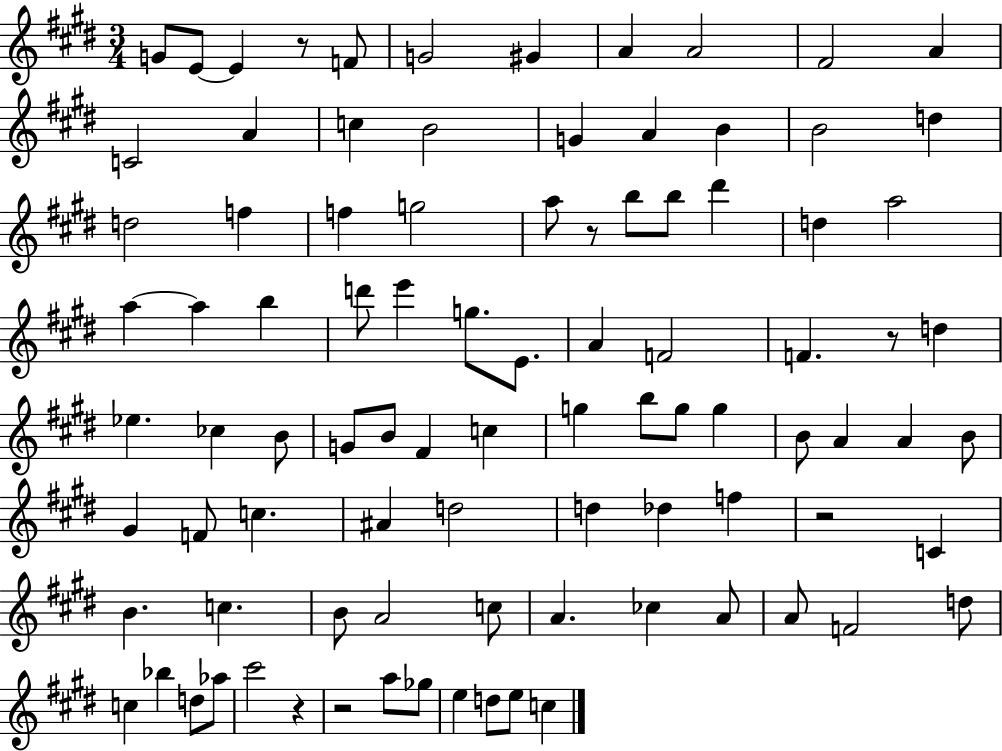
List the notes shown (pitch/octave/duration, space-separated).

G4/e E4/e E4/q R/e F4/e G4/h G#4/q A4/q A4/h F#4/h A4/q C4/h A4/q C5/q B4/h G4/q A4/q B4/q B4/h D5/q D5/h F5/q F5/q G5/h A5/e R/e B5/e B5/e D#6/q D5/q A5/h A5/q A5/q B5/q D6/e E6/q G5/e. E4/e. A4/q F4/h F4/q. R/e D5/q Eb5/q. Cb5/q B4/e G4/e B4/e F#4/q C5/q G5/q B5/e G5/e G5/q B4/e A4/q A4/q B4/e G#4/q F4/e C5/q. A#4/q D5/h D5/q Db5/q F5/q R/h C4/q B4/q. C5/q. B4/e A4/h C5/e A4/q. Cb5/q A4/e A4/e F4/h D5/e C5/q Bb5/q D5/e Ab5/e C#6/h R/q R/h A5/e Gb5/e E5/q D5/e E5/e C5/q